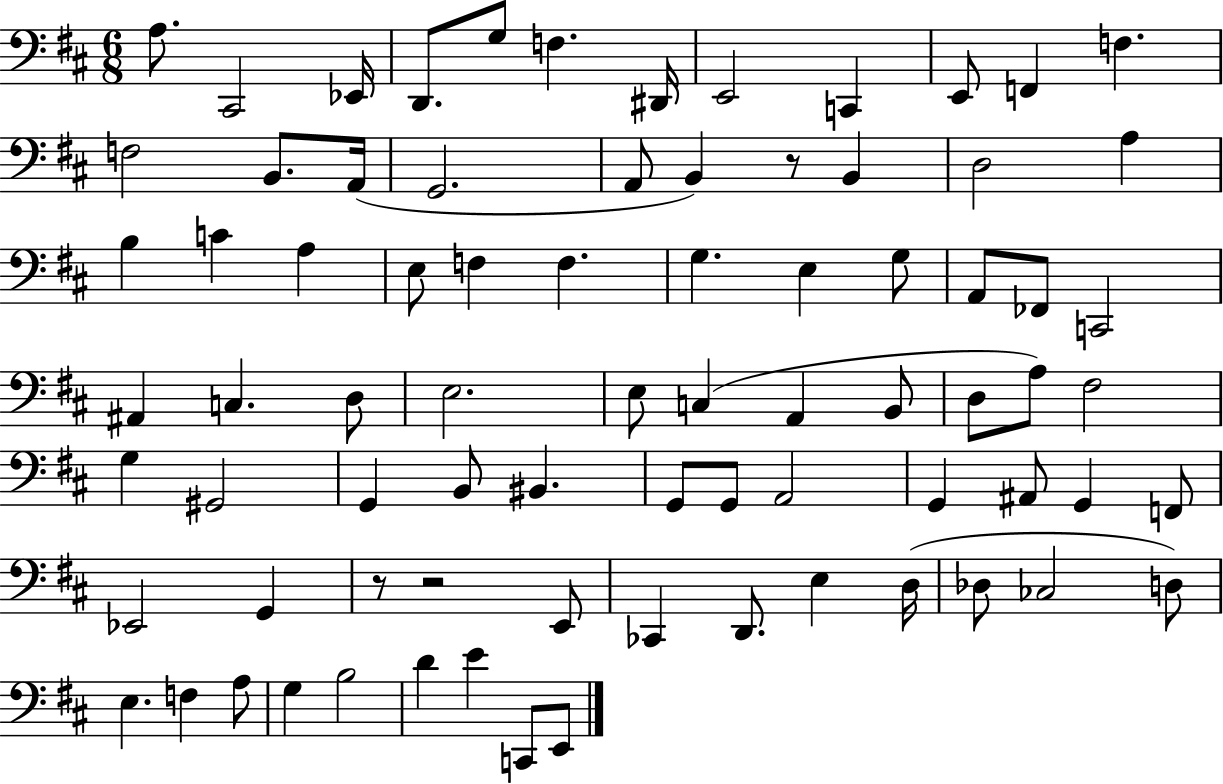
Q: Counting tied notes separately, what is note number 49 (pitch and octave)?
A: B#2